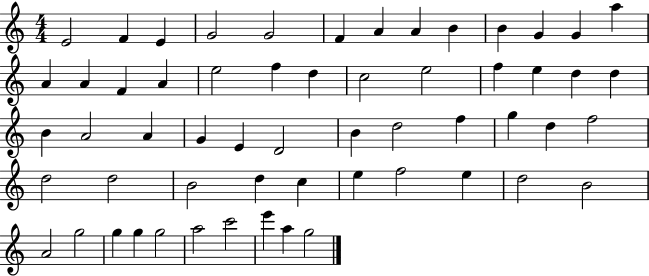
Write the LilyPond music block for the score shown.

{
  \clef treble
  \numericTimeSignature
  \time 4/4
  \key c \major
  e'2 f'4 e'4 | g'2 g'2 | f'4 a'4 a'4 b'4 | b'4 g'4 g'4 a''4 | \break a'4 a'4 f'4 a'4 | e''2 f''4 d''4 | c''2 e''2 | f''4 e''4 d''4 d''4 | \break b'4 a'2 a'4 | g'4 e'4 d'2 | b'4 d''2 f''4 | g''4 d''4 f''2 | \break d''2 d''2 | b'2 d''4 c''4 | e''4 f''2 e''4 | d''2 b'2 | \break a'2 g''2 | g''4 g''4 g''2 | a''2 c'''2 | e'''4 a''4 g''2 | \break \bar "|."
}